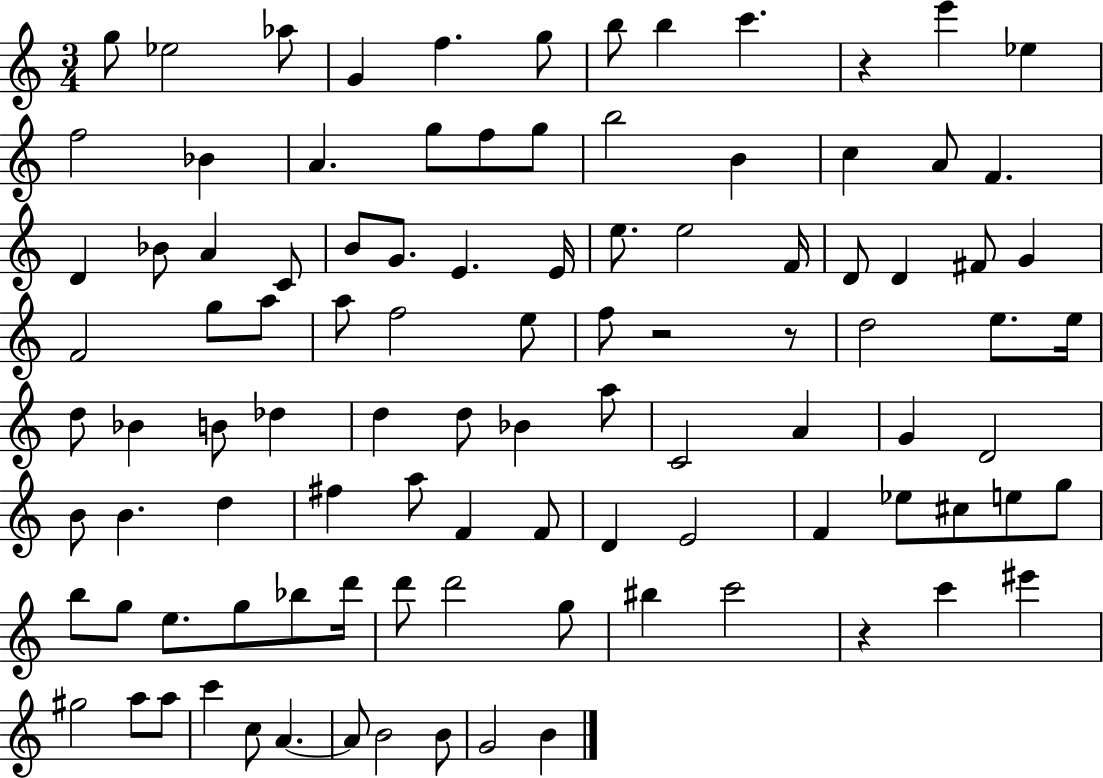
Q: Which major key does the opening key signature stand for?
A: C major